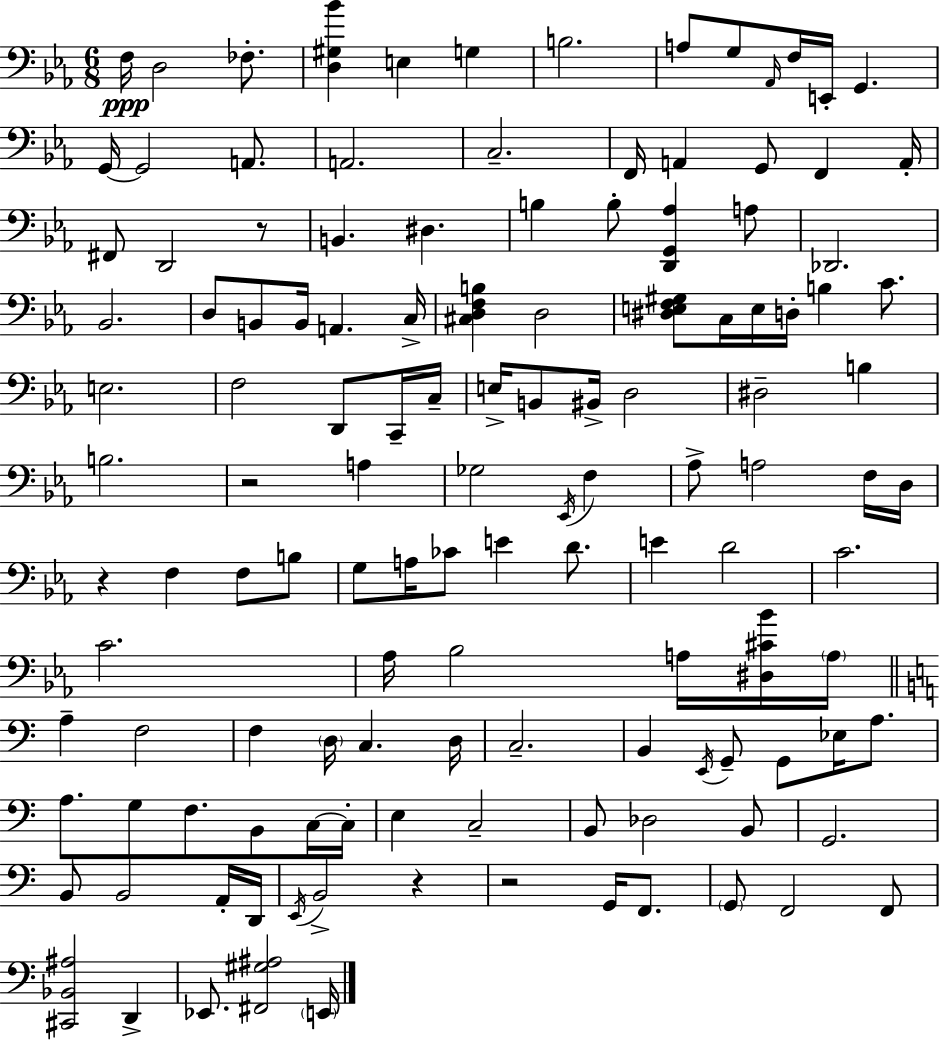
X:1
T:
M:6/8
L:1/8
K:Cm clef=bass
!ppp!F,/2 D,4 ._F,3/2 | [D,^G,B]2 =E,2 =G,2 | =B,6 | =A, G, {_A,,/2} F,/2 .=E,,/2 G,,3 |
G,,/2- G,,4 =A,,3/2 | =A,,6 | !tenuto!C,6 | F,,/2 =A,,2 G,, F,,2 .=A,,/2 |
^F,, D,,4 z | =B,,3 ^D,3 | =B,2 .=B, [D,,G,,A,]2 =A, | _D,,6 |
B,,6 | D, =B,, =B,,/2 =A,,3 !accent!C,/2 | [^C,D,F,=B,]2 D,4 | [^D,=E,F,^G,] C,/2 =E,/2 .=D,/2 =B,2 C3/2 |
=E,6 | F,4 D,, !tenuto!C,,/2 !tenuto!C,/2 | !accent!=E,/2 =B,, !accent!^B,,/2 D,4 | !tenuto!^D,4 =B,2 |
=B,6 | z4 =A,2 | _G,4 {/E,,/2} F,2 | !accent!A, =A,4 F,/2 D,/2 |
z2 F,2 F, =B, | G, =A,/2 _C =E2 D3/2 | =E2 D4 | C6 |
C6 | A,/2 B,4 =A,/2 [^D,^CB]/2 =A,/2 ||
K:C clef=bass
!tenuto!A,2 F,4 | F,2 D,/2 C,3 D,/2 | !tenuto!C,6 | B,,2 {/E,,/2} !tenuto!G,, G,, _E,/2 A,3/2 |
A,3/2 G, F,3/2 B,, C,/2- .C,/2 | E,2 !tenuto!C,4 | B,, _D,4 B,, | G,,6 |
B,, B,,4 .A,,/2 D,,/2 | {/E,,/2} !accent!B,,4 z2 | z4 G,,/2 F,,3/2 | G,, F,,4 F,, |
[^C,,_B,,^A,]4 !accent!D,,2 | _E,,3/2 [^F,,^G,^A,]4 =E,,/2 |]